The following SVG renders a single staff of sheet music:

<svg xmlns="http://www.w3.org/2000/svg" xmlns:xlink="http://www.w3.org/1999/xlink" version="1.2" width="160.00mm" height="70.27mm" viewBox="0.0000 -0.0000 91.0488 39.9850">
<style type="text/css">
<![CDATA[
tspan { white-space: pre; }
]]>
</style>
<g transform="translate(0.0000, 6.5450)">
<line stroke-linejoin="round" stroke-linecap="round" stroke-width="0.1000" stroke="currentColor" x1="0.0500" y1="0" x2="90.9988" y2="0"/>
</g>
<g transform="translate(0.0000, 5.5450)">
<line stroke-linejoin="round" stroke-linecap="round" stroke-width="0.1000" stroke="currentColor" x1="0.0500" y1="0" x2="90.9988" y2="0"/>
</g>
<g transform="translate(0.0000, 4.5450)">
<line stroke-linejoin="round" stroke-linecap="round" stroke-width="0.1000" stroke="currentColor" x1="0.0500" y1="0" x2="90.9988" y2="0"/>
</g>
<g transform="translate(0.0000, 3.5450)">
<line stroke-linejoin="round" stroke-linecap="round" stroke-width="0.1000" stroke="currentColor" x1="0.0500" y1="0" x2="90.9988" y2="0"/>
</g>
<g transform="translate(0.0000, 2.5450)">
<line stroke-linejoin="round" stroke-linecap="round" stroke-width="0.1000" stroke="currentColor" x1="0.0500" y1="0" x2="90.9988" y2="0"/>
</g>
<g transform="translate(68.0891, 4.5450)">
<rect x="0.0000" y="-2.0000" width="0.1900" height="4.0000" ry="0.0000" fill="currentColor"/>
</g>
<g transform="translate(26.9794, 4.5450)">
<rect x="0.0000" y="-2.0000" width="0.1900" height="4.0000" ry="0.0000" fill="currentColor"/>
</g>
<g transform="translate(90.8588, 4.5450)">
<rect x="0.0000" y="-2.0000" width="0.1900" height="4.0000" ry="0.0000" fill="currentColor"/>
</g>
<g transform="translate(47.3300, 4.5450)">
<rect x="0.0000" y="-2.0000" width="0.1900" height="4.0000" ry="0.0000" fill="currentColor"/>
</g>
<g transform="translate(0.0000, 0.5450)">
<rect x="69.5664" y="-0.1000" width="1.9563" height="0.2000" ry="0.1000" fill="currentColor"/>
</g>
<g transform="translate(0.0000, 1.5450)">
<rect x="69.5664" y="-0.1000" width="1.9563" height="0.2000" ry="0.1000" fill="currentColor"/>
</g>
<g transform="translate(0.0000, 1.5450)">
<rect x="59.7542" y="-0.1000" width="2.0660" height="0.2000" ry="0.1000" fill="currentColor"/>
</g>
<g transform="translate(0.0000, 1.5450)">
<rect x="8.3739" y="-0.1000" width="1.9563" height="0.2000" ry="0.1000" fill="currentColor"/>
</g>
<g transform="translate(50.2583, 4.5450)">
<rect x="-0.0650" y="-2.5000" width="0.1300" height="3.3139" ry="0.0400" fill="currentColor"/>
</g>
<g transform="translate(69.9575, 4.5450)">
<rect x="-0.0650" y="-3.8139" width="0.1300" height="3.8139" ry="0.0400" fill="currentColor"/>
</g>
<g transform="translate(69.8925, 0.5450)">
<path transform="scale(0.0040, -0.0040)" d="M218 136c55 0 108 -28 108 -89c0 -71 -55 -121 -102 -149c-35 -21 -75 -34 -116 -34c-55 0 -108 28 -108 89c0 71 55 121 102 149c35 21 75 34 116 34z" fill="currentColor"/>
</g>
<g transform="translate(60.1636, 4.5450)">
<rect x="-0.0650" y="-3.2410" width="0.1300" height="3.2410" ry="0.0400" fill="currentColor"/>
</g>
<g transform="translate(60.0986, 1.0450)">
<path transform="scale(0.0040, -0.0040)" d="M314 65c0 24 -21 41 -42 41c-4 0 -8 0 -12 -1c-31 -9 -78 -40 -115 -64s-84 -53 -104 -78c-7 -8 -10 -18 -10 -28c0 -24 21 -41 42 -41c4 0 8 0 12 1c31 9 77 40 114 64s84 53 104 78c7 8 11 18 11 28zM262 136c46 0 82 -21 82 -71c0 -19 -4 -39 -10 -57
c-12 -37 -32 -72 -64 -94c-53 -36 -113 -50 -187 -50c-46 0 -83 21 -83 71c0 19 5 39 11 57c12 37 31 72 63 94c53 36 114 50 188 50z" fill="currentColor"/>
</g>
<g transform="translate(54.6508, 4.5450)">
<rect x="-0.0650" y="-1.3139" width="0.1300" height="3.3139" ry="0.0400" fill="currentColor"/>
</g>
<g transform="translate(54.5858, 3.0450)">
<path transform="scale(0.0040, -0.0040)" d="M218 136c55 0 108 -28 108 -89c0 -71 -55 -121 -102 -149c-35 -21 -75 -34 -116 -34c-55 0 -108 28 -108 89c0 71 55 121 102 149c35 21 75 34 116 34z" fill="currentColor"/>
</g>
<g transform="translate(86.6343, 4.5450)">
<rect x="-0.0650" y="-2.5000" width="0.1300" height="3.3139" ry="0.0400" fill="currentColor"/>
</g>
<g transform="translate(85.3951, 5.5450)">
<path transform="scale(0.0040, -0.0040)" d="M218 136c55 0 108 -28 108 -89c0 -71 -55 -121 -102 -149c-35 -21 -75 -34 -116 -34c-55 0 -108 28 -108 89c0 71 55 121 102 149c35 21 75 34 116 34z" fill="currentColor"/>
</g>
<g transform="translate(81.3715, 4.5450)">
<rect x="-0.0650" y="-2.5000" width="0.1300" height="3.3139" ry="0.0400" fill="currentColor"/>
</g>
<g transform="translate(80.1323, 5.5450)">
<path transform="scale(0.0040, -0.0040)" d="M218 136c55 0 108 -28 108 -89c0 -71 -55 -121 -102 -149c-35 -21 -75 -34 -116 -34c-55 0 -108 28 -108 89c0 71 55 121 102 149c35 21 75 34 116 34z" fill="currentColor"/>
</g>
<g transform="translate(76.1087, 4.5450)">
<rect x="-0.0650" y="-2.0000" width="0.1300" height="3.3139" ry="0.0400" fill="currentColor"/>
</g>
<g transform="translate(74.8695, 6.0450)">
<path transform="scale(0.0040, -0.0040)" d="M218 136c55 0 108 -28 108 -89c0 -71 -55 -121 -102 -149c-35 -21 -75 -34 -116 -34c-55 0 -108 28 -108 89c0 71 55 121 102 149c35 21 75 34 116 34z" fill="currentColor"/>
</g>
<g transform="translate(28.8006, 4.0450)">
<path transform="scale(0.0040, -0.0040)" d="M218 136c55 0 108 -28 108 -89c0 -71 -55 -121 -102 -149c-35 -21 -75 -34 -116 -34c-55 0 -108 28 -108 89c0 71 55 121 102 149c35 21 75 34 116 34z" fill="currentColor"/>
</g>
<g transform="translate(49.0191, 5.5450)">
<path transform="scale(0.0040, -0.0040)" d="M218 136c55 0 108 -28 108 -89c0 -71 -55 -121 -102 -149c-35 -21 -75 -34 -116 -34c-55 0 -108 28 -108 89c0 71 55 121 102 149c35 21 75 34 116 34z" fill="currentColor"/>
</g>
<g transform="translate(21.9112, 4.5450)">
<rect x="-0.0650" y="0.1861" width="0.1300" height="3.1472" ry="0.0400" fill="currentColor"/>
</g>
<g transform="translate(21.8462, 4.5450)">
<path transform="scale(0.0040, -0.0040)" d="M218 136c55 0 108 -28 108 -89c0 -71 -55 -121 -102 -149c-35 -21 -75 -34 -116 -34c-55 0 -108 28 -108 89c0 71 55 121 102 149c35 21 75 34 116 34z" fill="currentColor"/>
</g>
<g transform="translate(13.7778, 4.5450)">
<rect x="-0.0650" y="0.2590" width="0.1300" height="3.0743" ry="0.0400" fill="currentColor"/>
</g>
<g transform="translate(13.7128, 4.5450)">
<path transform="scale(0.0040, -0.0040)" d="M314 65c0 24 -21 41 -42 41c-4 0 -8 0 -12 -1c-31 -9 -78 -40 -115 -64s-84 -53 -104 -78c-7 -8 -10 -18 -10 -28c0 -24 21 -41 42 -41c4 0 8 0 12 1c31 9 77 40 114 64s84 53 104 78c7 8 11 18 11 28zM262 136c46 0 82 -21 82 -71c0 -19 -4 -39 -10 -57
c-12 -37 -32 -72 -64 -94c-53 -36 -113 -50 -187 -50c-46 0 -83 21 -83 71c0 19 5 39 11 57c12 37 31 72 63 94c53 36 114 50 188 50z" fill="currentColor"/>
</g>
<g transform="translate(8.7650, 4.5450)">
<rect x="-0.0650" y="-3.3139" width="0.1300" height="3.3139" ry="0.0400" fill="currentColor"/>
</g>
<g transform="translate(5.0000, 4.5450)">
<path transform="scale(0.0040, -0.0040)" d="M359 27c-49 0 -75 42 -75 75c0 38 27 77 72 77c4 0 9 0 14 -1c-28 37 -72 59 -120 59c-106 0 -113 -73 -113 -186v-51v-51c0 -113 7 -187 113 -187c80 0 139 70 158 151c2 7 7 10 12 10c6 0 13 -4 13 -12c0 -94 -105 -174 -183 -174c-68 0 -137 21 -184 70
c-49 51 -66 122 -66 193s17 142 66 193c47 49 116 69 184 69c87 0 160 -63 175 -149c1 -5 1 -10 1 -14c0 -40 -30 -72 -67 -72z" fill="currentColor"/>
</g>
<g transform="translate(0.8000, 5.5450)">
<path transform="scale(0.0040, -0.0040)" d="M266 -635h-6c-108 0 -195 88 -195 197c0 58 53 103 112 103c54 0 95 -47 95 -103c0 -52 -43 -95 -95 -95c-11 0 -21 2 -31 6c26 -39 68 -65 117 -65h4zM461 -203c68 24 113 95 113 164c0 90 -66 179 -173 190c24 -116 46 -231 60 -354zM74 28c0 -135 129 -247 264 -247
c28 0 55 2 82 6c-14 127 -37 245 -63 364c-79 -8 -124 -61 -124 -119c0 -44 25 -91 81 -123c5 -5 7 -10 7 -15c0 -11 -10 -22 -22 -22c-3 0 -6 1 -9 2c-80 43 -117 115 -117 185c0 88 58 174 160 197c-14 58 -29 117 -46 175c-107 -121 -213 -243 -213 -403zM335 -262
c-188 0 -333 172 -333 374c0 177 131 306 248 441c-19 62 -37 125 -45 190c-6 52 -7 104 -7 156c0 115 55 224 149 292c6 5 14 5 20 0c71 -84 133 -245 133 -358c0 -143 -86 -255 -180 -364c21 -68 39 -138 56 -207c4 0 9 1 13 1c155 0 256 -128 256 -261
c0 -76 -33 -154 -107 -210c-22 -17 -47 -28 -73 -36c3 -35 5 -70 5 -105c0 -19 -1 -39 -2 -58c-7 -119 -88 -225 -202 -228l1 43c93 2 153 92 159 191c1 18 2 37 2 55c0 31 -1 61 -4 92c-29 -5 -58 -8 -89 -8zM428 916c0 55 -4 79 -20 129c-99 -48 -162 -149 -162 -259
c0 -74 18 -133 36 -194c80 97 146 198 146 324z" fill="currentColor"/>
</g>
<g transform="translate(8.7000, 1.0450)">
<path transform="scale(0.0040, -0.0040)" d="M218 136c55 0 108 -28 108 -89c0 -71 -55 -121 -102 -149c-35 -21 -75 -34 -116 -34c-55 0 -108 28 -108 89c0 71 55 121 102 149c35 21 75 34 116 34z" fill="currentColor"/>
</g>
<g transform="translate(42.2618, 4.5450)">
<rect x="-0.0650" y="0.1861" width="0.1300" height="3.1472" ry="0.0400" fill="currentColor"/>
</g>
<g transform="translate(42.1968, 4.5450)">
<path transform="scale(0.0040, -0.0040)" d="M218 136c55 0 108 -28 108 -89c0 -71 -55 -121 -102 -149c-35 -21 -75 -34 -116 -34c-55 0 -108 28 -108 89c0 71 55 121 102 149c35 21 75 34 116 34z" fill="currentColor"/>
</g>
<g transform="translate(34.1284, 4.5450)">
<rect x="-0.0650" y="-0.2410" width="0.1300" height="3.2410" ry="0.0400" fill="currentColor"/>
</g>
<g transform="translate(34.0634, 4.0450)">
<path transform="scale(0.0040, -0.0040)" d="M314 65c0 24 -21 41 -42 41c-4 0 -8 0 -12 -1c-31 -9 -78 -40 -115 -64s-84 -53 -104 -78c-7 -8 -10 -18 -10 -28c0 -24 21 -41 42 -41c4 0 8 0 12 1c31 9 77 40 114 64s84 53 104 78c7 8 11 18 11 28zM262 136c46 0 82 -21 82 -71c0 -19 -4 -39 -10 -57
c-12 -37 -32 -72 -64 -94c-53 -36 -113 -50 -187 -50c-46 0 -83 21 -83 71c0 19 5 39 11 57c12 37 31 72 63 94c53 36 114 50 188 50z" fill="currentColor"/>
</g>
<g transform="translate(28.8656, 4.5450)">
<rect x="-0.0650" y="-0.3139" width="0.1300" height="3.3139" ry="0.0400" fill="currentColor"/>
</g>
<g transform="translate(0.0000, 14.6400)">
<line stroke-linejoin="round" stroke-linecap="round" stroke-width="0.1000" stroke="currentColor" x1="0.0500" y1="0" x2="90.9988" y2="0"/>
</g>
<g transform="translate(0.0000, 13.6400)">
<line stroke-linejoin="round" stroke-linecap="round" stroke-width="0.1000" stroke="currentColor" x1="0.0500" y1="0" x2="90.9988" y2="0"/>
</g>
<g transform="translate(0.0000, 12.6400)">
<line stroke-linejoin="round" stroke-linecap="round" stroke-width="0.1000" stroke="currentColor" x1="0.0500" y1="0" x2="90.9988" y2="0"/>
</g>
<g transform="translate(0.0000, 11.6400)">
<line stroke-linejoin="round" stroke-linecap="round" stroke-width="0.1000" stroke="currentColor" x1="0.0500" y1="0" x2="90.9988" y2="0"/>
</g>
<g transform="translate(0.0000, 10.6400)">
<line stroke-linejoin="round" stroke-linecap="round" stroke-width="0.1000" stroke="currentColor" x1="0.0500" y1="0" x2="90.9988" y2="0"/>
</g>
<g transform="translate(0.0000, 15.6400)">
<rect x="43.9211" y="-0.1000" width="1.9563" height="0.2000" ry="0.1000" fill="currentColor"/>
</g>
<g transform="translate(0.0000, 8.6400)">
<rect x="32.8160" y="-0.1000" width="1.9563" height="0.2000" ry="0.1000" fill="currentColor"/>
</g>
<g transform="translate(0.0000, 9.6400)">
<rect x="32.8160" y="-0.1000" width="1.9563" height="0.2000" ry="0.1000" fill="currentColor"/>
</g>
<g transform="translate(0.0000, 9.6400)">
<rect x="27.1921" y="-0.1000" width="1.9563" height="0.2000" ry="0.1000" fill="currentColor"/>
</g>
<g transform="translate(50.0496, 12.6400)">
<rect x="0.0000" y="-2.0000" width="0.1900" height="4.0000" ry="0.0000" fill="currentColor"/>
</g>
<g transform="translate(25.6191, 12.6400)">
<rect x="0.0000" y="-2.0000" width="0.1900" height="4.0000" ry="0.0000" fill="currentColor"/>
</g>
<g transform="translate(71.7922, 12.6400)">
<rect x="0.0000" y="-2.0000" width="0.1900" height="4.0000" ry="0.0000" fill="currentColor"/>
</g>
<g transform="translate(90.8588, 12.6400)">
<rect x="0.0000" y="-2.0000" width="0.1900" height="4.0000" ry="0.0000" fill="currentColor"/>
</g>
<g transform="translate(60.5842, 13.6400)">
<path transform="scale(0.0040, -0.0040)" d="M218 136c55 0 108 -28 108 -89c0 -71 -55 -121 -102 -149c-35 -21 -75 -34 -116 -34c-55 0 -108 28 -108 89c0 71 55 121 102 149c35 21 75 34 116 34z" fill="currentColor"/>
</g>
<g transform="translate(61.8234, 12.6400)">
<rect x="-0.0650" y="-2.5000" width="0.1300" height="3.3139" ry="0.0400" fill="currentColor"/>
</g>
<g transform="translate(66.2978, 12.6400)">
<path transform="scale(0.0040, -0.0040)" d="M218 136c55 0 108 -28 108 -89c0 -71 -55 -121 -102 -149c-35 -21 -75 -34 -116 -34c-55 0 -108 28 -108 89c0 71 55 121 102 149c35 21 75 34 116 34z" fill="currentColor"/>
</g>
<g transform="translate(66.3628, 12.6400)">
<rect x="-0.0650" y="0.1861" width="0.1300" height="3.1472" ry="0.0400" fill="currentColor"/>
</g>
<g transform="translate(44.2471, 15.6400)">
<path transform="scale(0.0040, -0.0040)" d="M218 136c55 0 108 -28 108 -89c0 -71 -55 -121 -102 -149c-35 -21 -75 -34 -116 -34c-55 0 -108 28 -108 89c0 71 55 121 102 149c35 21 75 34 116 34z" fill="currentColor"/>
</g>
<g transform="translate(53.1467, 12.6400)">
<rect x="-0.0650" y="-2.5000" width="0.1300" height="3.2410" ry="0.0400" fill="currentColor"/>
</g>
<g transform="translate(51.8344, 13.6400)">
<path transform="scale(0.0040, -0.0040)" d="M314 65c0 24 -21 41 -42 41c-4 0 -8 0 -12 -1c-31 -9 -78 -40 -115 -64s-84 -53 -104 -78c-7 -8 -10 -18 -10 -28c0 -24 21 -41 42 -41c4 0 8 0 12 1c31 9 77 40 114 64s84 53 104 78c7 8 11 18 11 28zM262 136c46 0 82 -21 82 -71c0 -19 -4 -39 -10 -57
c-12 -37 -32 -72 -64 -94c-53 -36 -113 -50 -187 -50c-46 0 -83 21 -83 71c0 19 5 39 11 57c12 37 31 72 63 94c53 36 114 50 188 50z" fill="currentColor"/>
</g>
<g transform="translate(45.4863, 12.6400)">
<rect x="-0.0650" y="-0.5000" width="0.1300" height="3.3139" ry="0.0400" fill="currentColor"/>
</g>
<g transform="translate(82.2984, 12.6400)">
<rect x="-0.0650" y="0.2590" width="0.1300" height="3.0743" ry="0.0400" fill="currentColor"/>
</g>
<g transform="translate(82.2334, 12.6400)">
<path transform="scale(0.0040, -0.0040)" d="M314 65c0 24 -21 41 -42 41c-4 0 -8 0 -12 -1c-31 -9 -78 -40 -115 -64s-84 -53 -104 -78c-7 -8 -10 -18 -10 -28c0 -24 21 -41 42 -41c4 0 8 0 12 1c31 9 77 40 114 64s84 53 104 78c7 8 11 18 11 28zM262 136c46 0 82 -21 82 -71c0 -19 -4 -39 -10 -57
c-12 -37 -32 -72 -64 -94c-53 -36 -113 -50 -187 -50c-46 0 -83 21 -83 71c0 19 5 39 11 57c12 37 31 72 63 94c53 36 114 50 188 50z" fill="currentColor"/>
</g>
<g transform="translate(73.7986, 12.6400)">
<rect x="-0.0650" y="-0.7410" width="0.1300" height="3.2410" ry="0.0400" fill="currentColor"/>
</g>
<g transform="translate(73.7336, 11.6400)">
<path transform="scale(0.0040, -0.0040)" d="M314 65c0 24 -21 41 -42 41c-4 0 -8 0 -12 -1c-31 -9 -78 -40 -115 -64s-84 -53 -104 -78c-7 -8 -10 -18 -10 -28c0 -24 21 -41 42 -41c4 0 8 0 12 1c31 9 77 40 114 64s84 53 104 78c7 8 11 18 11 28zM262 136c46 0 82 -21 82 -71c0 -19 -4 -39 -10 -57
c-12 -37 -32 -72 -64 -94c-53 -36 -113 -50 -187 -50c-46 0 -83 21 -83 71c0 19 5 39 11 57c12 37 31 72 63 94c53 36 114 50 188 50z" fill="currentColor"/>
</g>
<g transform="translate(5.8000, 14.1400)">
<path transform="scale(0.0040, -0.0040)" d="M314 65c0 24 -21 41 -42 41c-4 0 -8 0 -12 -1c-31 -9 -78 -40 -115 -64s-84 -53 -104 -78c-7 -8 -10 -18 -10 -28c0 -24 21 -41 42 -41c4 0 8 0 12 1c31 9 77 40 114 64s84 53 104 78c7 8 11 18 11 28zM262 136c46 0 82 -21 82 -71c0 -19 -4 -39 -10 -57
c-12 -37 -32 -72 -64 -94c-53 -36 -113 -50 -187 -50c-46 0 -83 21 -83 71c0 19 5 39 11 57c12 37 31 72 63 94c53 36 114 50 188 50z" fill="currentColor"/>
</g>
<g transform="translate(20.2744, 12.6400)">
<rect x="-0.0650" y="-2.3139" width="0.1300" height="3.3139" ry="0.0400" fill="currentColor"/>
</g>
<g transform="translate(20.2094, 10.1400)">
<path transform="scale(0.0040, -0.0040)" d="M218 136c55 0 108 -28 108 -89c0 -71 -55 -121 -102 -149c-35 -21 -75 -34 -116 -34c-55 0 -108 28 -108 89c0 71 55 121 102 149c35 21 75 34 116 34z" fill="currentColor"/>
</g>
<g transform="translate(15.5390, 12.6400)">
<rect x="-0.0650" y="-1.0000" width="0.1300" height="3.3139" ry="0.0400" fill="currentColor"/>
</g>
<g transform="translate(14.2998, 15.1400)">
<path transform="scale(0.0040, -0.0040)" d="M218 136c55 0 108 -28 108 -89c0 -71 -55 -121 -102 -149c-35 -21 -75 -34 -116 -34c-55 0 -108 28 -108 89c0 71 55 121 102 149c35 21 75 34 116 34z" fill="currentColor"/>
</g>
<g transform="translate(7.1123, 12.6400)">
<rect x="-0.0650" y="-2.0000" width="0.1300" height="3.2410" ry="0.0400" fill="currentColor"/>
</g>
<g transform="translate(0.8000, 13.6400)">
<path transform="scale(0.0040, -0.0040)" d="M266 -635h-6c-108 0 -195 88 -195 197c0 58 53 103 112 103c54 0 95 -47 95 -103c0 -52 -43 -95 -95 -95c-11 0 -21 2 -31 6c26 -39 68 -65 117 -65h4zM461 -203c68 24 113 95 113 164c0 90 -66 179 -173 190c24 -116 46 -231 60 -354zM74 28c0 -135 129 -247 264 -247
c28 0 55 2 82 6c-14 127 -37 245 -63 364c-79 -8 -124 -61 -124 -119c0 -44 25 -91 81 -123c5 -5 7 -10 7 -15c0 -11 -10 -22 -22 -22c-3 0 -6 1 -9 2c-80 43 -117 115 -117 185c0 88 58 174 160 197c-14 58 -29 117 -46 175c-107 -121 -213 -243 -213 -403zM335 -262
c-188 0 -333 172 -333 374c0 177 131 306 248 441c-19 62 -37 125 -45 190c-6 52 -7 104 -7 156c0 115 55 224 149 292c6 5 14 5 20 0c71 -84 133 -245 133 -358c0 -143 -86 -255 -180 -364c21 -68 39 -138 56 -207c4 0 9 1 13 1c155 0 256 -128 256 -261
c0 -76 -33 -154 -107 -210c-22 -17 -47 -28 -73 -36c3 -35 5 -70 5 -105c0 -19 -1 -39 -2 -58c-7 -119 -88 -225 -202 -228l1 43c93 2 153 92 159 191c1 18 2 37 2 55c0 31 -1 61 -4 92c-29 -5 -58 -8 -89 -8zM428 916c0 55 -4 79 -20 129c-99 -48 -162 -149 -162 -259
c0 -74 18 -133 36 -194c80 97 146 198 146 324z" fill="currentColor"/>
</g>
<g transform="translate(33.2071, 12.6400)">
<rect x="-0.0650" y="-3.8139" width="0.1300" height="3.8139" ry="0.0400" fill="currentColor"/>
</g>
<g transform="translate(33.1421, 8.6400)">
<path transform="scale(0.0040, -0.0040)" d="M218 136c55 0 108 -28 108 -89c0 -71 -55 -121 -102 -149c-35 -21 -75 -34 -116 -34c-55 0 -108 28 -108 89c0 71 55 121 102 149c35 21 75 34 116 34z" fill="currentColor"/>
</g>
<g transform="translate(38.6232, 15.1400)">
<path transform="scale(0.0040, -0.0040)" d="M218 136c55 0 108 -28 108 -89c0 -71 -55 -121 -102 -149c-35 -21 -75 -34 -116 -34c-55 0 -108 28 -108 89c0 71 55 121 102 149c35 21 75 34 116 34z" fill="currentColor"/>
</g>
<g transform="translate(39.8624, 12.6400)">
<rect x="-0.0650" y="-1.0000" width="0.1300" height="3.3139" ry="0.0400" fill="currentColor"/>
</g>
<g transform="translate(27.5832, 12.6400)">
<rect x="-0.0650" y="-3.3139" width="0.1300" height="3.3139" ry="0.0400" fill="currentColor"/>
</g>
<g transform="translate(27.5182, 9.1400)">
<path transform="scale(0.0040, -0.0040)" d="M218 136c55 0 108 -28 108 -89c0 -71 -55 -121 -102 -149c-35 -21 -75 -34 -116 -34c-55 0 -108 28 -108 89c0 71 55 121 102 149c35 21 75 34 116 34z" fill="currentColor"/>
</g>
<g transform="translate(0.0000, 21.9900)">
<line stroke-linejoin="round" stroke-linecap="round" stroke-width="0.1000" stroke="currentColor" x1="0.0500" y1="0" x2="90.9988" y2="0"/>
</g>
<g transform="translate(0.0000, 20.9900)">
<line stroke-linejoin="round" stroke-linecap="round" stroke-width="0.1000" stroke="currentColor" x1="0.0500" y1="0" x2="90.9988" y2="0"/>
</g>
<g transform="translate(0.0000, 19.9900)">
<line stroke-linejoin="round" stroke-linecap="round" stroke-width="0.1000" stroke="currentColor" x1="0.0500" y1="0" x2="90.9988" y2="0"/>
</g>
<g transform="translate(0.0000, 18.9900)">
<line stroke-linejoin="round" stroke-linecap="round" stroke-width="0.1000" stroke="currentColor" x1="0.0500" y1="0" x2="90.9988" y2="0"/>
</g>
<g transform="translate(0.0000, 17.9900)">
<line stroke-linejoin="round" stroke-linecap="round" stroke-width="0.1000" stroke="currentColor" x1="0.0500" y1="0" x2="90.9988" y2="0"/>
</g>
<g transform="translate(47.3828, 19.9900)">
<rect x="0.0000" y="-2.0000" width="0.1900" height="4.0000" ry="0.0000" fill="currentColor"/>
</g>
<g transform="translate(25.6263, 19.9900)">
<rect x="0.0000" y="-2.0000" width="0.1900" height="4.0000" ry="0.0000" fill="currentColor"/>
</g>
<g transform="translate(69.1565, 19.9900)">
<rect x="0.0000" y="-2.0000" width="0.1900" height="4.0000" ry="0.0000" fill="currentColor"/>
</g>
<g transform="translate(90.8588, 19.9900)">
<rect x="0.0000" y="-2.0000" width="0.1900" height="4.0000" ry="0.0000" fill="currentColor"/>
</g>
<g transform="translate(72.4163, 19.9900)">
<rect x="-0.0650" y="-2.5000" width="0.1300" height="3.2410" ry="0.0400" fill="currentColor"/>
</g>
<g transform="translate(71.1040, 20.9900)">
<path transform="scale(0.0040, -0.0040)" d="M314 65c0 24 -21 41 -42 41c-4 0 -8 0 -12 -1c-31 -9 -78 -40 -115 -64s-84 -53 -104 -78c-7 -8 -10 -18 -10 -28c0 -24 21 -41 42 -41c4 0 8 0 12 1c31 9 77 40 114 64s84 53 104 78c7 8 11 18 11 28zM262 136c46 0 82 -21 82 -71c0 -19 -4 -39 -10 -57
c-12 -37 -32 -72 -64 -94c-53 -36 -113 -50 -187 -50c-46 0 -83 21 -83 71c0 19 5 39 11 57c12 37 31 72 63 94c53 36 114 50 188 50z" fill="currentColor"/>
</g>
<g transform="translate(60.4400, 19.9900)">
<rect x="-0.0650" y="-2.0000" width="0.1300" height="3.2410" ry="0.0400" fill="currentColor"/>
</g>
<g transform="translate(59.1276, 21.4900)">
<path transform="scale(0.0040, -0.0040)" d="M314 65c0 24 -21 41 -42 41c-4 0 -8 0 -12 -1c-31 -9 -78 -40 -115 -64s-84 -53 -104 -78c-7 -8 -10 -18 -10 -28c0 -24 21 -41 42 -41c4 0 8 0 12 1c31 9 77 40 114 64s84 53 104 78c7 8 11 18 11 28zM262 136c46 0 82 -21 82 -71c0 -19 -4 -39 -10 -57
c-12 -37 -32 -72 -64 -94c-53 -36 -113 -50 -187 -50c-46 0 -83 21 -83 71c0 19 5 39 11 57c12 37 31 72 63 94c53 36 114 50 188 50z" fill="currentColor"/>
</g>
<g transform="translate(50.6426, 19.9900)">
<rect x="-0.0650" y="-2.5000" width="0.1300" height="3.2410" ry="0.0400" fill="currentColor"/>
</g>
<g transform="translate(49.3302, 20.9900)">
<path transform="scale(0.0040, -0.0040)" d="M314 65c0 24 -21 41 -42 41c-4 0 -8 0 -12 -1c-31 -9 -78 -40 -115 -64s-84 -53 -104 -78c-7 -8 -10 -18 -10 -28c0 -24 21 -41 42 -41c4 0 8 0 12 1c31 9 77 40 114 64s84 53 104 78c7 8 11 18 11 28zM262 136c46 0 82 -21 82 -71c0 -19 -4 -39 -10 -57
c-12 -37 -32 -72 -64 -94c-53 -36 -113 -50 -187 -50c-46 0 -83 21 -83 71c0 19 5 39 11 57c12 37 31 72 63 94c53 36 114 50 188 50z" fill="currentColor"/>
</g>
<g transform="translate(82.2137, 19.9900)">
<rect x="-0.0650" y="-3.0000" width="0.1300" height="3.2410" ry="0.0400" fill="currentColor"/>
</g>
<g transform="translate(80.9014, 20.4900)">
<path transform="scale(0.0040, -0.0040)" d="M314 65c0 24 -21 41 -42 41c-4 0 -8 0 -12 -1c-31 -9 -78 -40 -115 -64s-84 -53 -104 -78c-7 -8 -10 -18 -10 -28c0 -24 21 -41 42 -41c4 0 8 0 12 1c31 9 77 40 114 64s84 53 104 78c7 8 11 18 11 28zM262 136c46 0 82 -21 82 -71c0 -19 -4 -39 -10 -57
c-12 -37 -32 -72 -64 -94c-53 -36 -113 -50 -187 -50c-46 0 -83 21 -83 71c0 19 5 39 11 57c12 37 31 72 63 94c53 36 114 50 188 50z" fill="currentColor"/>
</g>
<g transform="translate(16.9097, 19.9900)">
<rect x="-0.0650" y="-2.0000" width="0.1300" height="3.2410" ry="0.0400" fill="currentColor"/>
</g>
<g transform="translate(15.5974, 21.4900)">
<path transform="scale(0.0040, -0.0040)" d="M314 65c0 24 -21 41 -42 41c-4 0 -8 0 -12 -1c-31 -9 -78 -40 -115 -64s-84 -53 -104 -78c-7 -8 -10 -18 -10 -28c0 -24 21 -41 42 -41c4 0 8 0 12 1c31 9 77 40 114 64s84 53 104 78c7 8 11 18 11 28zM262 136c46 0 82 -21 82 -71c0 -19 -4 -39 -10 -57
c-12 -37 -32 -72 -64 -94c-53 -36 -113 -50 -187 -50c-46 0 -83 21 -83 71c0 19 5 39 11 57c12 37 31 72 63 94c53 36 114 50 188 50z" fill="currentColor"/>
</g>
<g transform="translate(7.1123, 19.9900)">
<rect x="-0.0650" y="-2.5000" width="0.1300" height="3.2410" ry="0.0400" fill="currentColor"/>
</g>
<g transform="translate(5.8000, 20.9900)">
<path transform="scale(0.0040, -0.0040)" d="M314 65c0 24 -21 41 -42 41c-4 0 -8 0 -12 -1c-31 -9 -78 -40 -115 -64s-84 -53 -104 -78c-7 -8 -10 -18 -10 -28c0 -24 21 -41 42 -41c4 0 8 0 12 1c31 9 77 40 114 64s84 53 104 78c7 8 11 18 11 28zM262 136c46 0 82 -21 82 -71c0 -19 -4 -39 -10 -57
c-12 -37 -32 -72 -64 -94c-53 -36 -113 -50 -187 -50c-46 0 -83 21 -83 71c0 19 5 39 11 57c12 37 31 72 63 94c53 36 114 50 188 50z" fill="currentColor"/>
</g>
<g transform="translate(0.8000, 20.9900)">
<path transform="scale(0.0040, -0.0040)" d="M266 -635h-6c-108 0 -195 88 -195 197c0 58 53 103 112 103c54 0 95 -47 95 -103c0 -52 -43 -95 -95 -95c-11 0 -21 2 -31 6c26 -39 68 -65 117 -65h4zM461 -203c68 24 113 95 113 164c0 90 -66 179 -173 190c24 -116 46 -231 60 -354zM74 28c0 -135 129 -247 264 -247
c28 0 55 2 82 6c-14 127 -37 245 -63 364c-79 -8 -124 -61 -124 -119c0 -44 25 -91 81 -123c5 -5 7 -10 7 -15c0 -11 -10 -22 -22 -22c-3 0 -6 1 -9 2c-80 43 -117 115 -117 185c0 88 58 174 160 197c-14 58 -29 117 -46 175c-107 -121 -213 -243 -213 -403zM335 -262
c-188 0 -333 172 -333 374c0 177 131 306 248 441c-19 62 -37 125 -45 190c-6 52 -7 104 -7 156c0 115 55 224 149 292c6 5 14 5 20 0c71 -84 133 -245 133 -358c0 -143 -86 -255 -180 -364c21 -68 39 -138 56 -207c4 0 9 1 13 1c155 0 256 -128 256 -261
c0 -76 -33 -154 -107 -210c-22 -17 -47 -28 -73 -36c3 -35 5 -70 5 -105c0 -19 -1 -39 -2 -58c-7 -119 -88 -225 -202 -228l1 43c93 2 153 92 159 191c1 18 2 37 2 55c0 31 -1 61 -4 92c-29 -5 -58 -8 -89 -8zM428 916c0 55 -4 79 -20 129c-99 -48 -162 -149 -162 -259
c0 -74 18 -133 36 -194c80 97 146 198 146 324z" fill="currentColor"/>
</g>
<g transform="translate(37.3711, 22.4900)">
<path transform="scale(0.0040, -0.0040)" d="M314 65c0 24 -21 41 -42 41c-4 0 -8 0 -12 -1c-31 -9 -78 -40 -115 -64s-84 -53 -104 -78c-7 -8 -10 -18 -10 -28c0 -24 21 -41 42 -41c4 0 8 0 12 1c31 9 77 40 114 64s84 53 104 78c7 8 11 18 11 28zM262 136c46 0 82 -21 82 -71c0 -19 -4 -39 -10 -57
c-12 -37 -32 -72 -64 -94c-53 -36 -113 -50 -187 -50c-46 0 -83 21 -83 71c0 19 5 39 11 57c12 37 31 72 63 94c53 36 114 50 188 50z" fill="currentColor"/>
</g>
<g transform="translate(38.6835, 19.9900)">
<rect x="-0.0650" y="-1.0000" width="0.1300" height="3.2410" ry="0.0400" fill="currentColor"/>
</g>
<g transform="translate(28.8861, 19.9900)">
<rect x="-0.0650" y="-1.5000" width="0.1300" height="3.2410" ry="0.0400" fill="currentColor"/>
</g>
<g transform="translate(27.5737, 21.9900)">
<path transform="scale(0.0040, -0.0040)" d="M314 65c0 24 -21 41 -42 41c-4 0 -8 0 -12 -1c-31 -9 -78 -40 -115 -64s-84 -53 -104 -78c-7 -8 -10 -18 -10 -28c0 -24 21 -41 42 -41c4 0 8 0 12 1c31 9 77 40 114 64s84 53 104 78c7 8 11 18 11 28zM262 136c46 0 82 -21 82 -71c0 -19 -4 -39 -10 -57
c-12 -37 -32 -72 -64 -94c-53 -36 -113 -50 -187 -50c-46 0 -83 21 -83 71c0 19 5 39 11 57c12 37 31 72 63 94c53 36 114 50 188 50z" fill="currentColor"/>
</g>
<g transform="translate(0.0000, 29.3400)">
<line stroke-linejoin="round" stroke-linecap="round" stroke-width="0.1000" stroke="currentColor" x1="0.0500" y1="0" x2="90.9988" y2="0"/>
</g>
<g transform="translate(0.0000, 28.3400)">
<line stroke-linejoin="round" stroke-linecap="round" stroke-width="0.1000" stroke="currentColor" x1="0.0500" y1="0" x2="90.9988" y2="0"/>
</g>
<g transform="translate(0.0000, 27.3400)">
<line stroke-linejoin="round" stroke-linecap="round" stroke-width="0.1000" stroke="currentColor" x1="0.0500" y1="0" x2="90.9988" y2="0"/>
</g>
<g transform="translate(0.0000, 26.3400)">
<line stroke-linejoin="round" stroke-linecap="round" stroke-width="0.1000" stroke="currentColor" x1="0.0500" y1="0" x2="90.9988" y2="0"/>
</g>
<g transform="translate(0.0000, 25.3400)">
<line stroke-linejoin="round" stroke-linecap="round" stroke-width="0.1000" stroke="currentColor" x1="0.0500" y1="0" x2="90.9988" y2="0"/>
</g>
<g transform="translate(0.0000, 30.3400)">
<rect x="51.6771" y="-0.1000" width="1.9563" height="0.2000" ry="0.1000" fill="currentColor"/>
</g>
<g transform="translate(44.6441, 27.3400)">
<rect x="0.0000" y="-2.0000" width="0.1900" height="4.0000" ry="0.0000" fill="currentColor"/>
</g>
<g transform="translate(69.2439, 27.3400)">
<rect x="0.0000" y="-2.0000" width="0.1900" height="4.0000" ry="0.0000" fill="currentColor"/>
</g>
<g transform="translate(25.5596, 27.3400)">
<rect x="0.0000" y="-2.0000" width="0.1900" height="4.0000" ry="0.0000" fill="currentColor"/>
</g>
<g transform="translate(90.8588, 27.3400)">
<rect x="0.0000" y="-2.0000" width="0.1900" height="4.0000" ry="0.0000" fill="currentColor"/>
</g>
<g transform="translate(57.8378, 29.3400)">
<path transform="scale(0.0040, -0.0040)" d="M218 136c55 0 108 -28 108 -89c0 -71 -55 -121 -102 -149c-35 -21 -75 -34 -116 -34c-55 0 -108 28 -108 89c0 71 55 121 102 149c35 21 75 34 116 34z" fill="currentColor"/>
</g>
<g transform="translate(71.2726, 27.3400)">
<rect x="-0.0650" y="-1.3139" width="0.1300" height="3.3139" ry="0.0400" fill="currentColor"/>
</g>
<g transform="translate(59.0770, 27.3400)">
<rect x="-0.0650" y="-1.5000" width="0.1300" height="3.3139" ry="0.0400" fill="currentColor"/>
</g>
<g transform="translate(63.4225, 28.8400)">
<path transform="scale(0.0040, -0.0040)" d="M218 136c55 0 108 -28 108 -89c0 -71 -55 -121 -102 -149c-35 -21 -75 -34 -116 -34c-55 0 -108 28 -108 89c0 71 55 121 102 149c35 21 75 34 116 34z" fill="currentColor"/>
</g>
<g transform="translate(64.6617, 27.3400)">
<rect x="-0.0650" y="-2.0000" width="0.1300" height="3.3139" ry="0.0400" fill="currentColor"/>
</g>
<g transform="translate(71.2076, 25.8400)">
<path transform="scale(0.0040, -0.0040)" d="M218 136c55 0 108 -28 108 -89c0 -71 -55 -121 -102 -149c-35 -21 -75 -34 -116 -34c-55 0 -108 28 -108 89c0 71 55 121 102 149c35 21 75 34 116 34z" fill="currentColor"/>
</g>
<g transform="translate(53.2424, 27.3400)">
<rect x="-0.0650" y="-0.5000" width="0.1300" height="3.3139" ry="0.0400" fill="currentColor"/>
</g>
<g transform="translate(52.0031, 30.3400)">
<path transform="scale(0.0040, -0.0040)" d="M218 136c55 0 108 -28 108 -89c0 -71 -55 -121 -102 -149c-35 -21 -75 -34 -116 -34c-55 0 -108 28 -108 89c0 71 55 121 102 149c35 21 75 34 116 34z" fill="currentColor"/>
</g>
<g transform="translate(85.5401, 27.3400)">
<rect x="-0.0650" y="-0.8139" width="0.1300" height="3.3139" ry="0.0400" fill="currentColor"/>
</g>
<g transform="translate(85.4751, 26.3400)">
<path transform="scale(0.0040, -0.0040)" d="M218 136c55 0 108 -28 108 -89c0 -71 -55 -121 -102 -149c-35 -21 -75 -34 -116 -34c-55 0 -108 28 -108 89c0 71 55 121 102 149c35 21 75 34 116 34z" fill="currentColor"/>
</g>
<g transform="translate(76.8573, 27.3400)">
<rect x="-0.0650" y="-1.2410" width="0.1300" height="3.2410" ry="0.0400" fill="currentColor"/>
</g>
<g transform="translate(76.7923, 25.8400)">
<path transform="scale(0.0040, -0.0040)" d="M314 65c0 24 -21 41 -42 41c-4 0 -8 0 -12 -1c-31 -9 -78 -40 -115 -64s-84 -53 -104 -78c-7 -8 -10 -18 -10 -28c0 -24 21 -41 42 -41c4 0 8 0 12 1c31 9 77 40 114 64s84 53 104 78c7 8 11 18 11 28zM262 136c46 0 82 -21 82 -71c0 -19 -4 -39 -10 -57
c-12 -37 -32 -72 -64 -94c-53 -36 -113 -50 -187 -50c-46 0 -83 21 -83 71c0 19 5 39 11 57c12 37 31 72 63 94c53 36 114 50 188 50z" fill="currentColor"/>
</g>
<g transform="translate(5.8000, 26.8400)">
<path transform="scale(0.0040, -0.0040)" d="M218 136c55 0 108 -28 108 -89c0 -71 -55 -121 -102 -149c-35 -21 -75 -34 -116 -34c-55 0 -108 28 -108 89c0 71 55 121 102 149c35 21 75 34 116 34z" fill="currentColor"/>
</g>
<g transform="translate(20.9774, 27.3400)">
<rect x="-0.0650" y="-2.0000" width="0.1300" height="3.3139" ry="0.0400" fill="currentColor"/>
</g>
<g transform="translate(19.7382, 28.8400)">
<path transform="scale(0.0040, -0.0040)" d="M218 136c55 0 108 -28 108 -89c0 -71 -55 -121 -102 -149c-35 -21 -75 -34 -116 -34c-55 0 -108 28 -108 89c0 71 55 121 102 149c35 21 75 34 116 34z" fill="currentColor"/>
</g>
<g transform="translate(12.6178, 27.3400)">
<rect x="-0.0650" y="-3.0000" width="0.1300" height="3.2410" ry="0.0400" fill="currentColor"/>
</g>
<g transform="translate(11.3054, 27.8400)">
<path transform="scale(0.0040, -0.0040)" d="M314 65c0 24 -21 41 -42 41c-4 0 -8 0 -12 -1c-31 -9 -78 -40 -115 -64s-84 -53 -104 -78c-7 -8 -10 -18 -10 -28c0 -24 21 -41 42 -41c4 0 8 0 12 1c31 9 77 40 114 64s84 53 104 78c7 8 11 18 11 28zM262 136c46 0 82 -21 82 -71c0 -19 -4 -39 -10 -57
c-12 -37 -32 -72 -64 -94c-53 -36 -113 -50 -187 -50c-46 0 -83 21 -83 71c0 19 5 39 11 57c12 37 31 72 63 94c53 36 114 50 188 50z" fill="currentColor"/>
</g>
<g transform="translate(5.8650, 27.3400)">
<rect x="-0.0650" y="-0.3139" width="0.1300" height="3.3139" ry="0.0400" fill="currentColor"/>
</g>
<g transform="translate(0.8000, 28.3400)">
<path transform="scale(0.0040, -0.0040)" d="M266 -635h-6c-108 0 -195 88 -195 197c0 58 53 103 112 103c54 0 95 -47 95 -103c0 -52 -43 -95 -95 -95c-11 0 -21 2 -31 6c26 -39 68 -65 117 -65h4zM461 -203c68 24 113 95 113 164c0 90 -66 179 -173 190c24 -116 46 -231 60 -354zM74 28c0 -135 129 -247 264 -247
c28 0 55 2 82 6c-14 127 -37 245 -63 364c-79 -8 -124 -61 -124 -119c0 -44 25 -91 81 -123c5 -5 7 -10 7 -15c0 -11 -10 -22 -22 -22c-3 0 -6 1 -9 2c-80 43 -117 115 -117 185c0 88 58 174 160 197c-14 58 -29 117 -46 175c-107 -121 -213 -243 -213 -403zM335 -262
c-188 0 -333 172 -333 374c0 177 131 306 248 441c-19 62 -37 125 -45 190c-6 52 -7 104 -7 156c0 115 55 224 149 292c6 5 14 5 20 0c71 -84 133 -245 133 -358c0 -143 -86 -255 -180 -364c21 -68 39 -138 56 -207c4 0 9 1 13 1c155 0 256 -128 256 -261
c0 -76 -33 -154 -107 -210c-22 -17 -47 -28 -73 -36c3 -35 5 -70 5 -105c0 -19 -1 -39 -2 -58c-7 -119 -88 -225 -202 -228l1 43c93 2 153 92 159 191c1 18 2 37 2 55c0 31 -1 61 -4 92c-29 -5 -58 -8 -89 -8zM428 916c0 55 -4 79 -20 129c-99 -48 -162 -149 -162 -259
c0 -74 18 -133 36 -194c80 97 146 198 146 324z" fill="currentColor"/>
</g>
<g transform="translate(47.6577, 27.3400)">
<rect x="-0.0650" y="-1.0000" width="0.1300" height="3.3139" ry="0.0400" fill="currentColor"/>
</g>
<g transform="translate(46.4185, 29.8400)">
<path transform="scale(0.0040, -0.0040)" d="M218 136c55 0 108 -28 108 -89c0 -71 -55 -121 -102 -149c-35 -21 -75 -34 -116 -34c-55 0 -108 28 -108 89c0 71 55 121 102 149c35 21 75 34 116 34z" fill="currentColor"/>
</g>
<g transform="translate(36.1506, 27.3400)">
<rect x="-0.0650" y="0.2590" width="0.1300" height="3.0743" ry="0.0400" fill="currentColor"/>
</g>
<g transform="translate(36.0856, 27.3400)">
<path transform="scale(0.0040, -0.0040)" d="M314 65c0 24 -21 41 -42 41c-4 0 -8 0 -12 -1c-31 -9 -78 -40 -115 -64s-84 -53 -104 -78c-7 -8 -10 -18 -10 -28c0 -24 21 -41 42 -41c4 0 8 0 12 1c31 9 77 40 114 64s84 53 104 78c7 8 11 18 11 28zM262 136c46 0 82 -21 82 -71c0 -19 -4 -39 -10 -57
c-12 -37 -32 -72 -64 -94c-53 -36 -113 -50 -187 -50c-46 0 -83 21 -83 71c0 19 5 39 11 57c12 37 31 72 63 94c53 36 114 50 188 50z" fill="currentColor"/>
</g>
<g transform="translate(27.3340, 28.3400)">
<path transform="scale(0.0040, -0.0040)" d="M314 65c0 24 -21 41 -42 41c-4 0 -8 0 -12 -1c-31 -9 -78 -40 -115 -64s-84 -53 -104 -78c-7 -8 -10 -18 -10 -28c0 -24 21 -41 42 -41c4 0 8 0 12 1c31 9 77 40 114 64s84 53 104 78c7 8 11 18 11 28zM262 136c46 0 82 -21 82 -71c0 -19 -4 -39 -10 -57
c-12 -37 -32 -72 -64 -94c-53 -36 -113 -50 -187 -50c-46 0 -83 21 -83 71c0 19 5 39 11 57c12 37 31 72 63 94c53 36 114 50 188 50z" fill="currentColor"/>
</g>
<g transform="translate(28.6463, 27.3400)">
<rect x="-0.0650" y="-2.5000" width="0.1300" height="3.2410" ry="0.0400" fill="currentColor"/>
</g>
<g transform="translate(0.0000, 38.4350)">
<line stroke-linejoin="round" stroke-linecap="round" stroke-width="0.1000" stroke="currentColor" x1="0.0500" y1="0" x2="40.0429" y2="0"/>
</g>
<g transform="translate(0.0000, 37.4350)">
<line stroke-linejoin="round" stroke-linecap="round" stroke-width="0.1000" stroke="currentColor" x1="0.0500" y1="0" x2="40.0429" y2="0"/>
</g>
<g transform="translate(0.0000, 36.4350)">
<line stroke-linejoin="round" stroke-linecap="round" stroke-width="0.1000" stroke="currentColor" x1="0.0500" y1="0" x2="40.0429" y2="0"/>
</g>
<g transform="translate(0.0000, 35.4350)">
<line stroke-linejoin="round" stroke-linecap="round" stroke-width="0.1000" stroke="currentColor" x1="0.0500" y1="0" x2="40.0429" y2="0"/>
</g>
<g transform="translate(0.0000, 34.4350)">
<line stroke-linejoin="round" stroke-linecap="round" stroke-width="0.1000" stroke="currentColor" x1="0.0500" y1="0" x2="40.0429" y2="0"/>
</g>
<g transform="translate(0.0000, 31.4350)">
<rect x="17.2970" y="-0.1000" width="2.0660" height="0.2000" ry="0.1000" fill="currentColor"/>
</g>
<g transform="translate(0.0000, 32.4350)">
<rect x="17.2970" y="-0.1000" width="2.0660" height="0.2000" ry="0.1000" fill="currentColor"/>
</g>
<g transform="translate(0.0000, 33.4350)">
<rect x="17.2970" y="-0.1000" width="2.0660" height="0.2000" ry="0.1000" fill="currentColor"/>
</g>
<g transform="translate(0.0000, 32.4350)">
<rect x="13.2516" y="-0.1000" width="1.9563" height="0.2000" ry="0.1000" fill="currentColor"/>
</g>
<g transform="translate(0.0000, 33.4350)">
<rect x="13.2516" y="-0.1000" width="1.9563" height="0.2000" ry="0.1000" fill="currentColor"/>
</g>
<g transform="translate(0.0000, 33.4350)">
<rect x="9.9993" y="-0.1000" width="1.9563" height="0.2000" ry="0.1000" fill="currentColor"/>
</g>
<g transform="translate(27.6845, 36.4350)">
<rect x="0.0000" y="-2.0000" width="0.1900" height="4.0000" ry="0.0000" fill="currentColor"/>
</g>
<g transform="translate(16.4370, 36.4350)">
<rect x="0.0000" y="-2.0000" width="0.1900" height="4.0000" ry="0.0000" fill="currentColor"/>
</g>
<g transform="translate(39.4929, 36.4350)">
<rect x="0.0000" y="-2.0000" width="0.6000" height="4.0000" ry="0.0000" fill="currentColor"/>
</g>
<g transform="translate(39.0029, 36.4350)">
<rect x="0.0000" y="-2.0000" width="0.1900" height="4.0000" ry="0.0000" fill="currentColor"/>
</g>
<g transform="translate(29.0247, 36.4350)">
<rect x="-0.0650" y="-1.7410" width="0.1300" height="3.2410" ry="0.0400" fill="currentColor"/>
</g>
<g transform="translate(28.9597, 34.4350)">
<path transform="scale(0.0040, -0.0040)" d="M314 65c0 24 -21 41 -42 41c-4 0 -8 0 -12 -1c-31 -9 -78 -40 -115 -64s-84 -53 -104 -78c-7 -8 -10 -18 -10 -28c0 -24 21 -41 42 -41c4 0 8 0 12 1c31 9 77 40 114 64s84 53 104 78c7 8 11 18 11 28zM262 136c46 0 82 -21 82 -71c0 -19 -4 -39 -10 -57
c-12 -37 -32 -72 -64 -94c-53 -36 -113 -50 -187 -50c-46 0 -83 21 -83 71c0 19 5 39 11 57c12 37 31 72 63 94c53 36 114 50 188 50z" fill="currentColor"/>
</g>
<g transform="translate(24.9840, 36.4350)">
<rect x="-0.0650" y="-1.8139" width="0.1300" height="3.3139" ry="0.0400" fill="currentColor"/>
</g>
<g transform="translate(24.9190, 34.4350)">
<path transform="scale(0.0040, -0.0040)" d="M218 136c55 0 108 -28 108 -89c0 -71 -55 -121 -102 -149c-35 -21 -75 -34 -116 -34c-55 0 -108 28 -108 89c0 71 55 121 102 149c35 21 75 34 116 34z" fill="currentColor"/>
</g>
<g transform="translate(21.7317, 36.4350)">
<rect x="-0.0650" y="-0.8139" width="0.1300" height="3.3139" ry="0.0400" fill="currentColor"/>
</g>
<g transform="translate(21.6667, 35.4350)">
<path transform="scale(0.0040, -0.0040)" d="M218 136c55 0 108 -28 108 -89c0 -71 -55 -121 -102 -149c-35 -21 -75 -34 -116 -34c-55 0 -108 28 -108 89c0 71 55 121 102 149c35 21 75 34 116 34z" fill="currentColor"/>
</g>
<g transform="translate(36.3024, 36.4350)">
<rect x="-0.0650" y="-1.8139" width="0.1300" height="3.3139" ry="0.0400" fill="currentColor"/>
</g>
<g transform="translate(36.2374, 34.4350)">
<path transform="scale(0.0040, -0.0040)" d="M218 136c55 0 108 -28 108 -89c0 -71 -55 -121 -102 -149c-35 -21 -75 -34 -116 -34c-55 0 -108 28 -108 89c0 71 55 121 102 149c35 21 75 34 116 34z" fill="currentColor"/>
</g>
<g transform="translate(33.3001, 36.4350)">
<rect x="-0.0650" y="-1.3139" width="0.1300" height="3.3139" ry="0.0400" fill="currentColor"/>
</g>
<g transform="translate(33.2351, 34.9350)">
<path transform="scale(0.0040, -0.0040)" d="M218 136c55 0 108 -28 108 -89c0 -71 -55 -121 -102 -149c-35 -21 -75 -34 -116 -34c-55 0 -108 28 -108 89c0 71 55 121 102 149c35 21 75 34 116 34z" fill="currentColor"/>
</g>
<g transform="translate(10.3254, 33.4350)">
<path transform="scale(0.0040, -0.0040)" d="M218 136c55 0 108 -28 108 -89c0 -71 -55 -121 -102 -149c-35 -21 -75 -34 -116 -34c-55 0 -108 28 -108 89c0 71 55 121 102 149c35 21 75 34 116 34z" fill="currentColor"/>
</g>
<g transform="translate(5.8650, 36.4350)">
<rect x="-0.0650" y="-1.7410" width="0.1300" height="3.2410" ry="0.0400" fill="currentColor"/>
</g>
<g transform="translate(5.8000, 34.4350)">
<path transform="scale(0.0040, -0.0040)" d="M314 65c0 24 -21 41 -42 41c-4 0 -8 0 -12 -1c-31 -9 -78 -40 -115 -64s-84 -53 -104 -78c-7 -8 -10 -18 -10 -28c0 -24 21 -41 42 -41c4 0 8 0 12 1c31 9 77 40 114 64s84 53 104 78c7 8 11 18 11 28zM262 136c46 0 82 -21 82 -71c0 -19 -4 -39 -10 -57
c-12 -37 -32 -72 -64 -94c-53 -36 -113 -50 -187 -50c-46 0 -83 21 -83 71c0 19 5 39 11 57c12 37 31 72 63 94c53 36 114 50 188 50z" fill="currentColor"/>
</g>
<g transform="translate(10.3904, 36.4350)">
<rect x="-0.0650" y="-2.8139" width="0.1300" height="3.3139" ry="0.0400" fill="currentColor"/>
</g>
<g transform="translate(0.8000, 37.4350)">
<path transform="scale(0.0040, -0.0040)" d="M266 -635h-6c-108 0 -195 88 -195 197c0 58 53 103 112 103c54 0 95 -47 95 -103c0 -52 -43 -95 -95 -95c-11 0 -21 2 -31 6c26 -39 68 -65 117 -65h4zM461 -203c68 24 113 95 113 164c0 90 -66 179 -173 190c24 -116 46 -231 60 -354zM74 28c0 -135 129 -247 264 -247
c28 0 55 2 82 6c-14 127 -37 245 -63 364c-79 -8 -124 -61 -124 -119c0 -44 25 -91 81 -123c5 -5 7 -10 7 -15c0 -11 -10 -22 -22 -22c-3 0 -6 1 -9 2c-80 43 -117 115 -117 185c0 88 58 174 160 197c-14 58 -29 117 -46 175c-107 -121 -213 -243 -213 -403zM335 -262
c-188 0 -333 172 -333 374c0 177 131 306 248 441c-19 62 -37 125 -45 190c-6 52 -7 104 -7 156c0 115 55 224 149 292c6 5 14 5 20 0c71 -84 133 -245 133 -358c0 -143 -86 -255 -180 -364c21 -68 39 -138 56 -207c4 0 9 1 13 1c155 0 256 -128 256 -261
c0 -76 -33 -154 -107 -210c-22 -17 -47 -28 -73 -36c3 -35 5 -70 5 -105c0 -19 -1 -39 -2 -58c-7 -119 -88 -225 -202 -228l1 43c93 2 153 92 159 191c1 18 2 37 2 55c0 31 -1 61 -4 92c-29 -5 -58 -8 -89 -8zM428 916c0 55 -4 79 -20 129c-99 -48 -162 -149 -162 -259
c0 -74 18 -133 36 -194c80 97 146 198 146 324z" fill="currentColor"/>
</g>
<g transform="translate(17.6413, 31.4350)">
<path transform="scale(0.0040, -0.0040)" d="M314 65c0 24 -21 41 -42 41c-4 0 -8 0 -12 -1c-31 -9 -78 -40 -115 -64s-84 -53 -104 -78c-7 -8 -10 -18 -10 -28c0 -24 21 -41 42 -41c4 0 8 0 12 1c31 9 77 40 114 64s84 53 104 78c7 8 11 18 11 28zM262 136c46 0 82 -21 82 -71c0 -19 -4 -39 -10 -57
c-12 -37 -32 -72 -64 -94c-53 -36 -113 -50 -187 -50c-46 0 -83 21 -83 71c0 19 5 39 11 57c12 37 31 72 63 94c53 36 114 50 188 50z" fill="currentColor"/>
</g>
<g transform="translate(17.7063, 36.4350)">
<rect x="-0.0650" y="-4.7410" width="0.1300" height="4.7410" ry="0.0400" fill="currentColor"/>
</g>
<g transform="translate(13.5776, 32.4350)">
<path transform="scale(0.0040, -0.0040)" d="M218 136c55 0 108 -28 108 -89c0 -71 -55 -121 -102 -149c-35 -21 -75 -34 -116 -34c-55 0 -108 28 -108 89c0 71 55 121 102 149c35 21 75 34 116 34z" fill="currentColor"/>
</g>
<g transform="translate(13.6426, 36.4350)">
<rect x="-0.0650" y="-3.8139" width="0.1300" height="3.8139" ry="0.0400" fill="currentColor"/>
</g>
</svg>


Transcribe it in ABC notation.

X:1
T:
M:C
L:1/8
K:C
b2 B4 B2 | c2 c4 B2 | G2 e2 b4 | c'2 F2 G2 G2 |
F4 D2 g2 | b2 c'2 D2 C2 | G4 G2 B2 | d4 B4 |
G4 F4 | E4 D4 | G4 F4 | G4 A4 |
c2 A4 F2 | G4 B4 | D2 C2 E2 F2 | e2 e4 d2 |
f4 a2 c'2 | e'4 d2 f2 | f4 e2 f2 |]